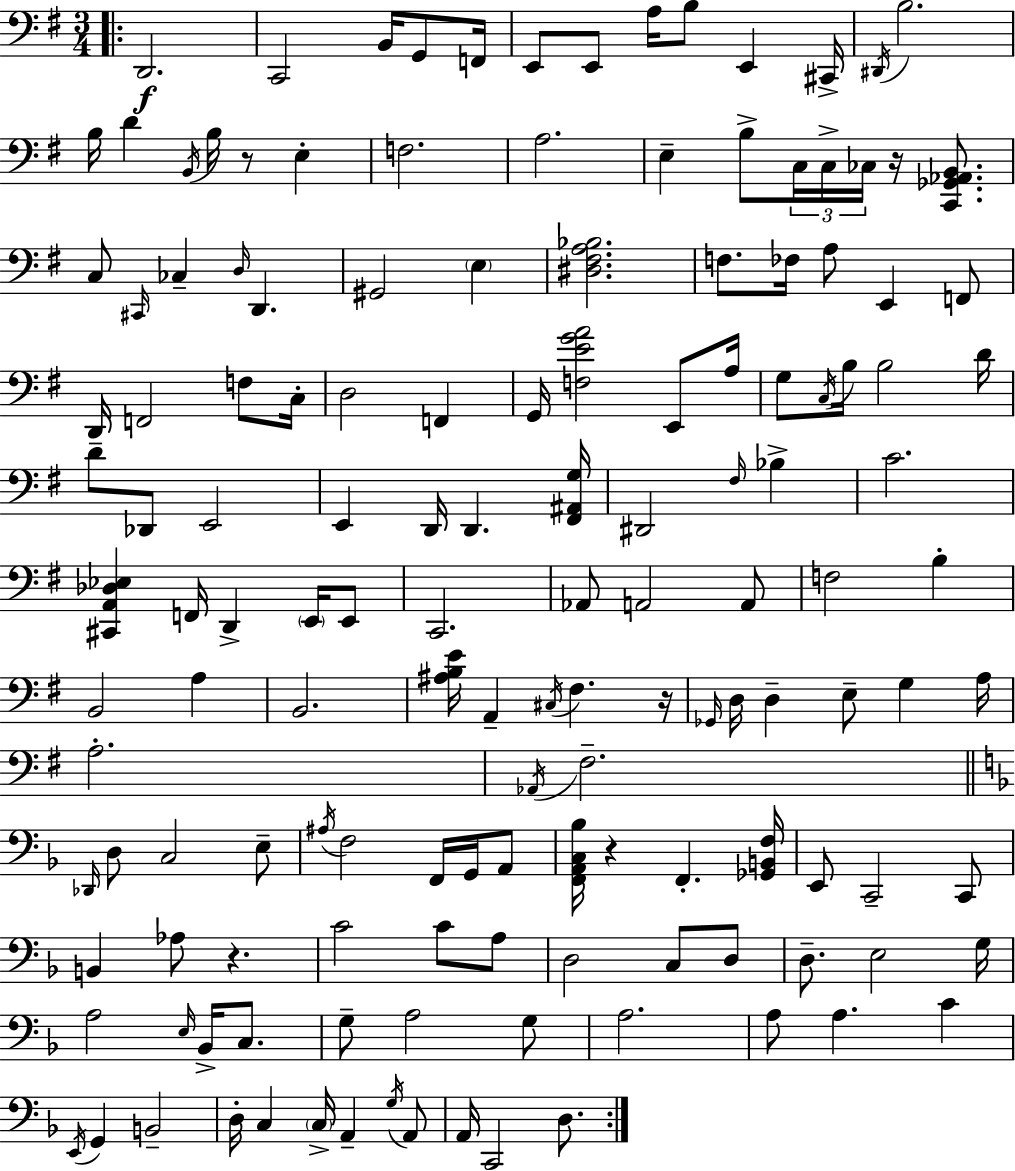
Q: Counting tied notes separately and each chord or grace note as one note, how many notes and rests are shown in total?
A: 146